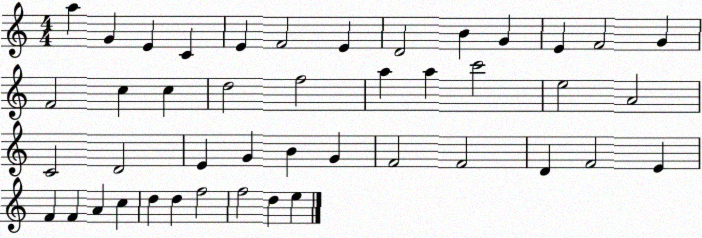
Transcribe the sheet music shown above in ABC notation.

X:1
T:
M:4/4
L:1/8
K:C
a2 G2 E2 C2 | E2 F4 E2 | D4 B2 G2 | E2 F4 G2 |
F4 c2 c2 | d4 f4 | a2 a2 c'4 | e4 A4 |
C4 D4 | E2 G2 B2 G2 | F4 F4 | D2 F4 E2 |
F2 F2 A2 c2 | d2 d2 f4 | f4 d2 e2 |]